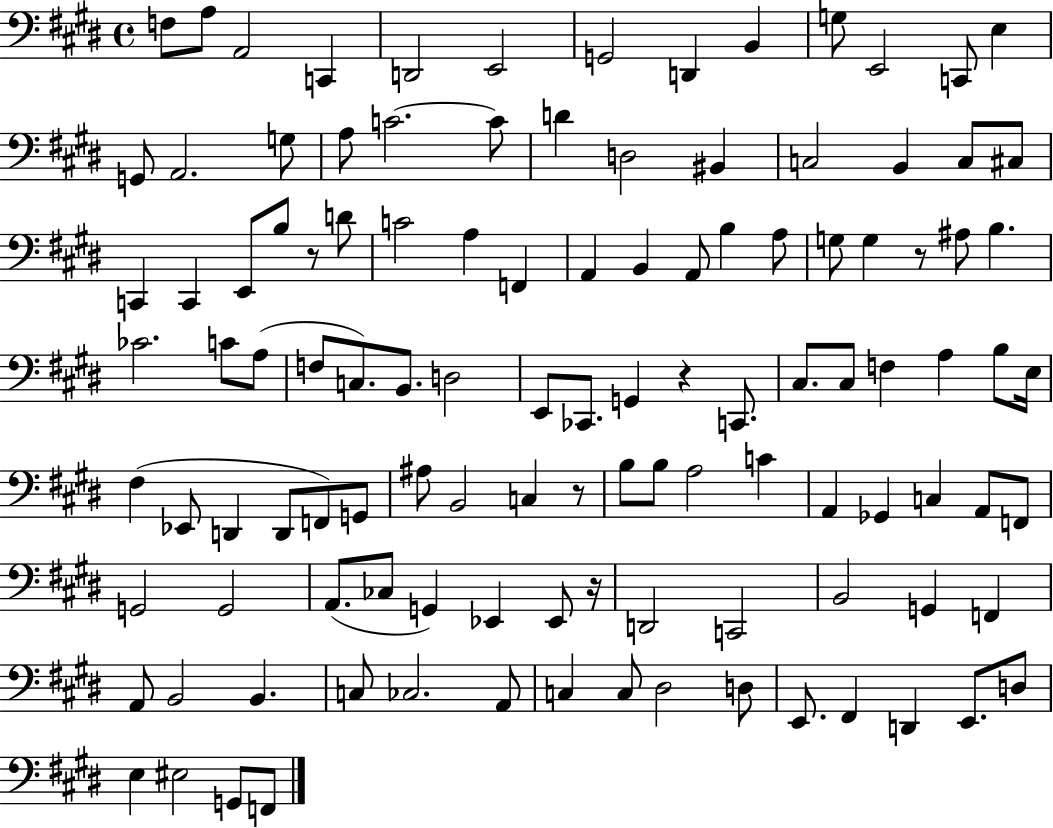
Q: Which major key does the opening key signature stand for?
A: E major